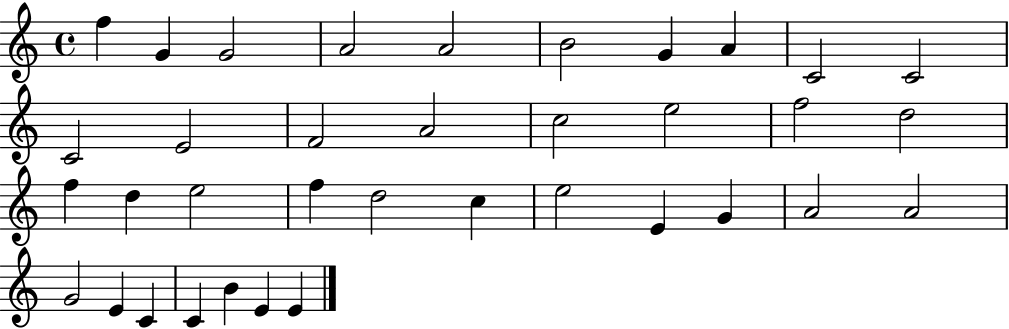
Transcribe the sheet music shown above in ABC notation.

X:1
T:
M:C
L:1/8
K:C
f2 G2 G4 | A4 A4 | B4 G2 A2 | C4 C4 |
C4 E4 | F4 A4 | c4 e4 | f4 d4 |
f2 d2 e4 | f2 d4 c2 | e4 E2 G2 | A4 A4 |
G4 E2 C2 | C2 B2 E2 E2 |]